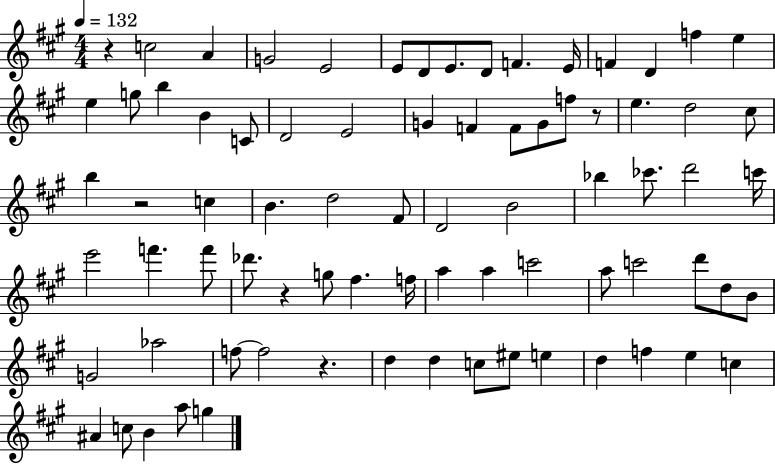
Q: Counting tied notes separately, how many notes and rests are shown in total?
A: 78